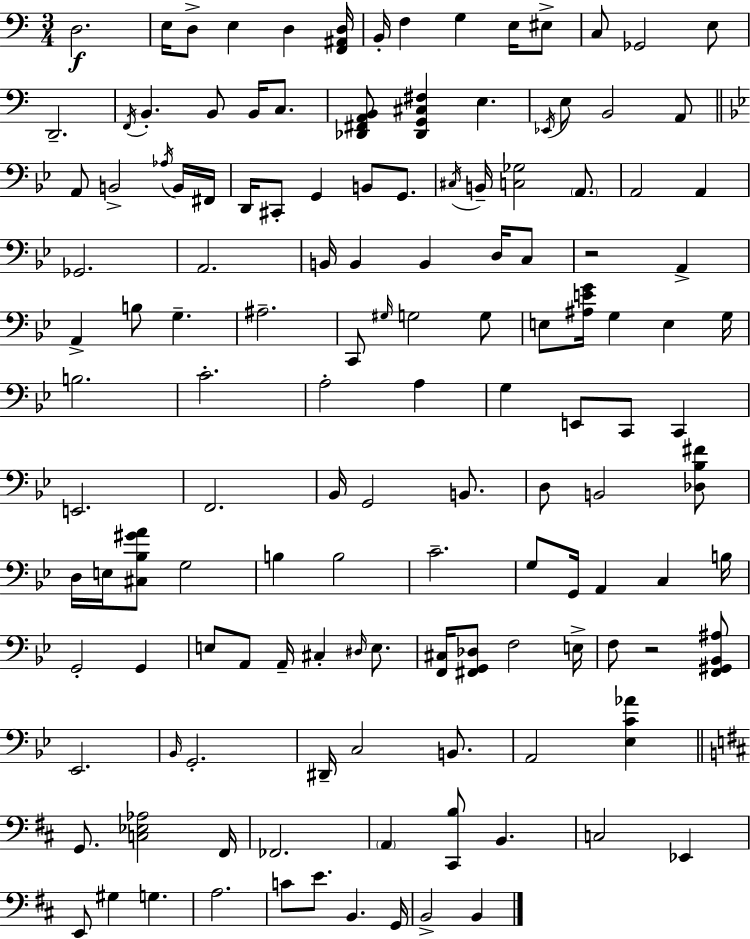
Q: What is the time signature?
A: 3/4